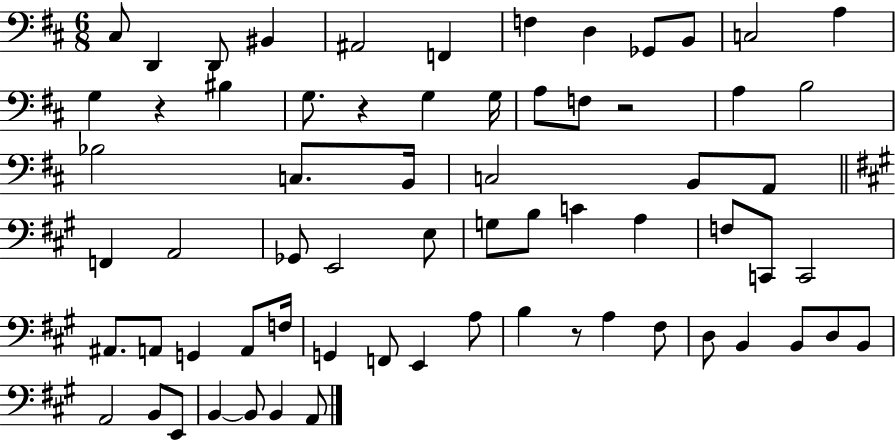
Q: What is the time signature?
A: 6/8